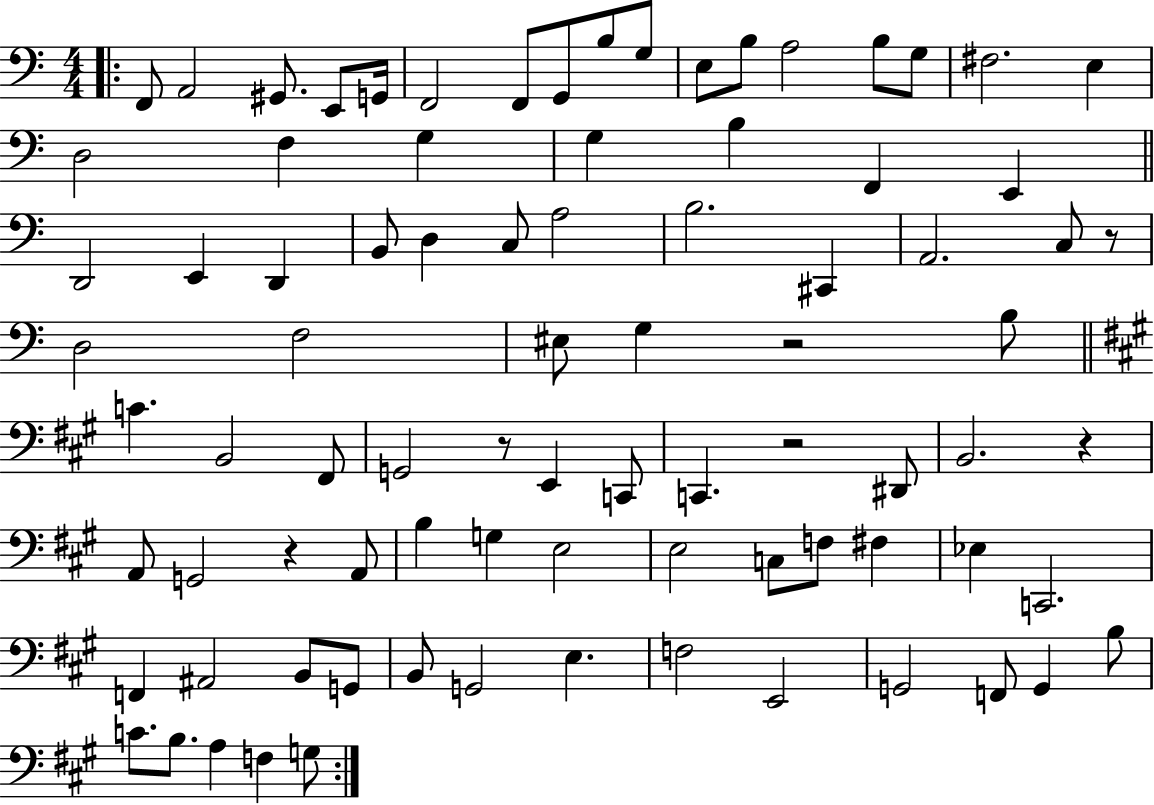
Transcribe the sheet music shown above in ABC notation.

X:1
T:
M:4/4
L:1/8
K:C clef=bass
|: F,, A,,4 ^G,,3/2 E,, =G,,/2 | F,,4 F,, G,, B, G, | E, B, A,4 B, G, | ^F,6 E,2 |
D,4 F,2 G,2 | G,2 B,2 F,,2 E,,2 ||
K:C clef=bass
D,,4 E,,2 D,,2 | B,, D,2 C, A,4 | B,6 ^C,,2 | A,,6 C, z |
D,4 F,4 | ^E, G,2 z4 B, ||
K:A clef=bass
=C3 B,,4 F,, | =G,,4 z E,,2 =C,, | =C,,3 z4 ^D,, | B,,6 z2 |
A,, =G,,4 z2 A,, | B,2 =G,2 E,4 | E,4 =C, =F, ^F,2 | _E,2 =C,,6 |
=F,,2 ^A,,4 B,, =G,, | B,, =G,,4 E,3 | =F,4 E,,4 | =G,,4 =F,, =G,,2 B, |
=C3/2 B,3/2 A,2 =F,2 =G, :|